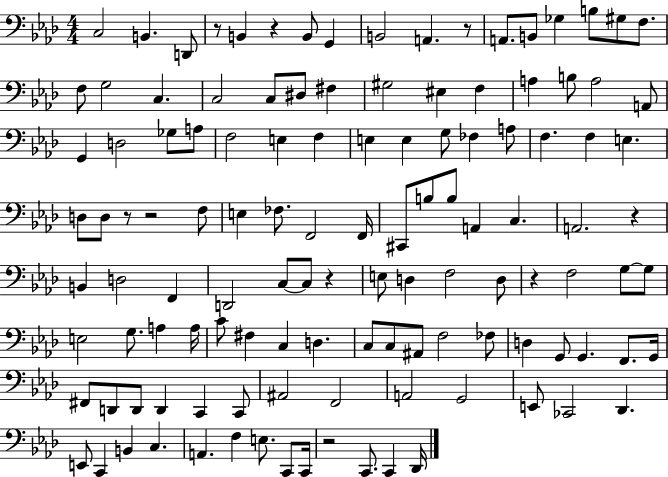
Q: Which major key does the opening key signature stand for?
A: Ab major